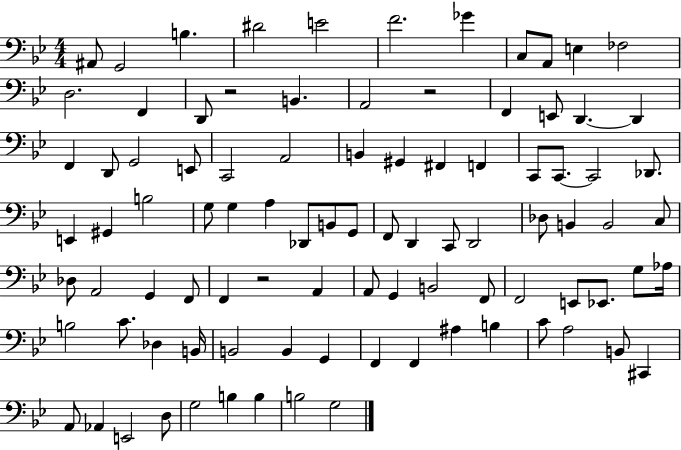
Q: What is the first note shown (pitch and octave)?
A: A#2